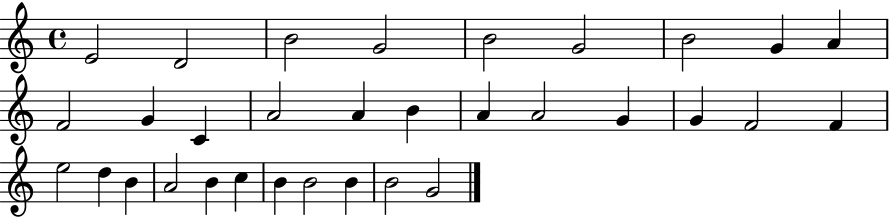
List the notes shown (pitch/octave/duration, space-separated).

E4/h D4/h B4/h G4/h B4/h G4/h B4/h G4/q A4/q F4/h G4/q C4/q A4/h A4/q B4/q A4/q A4/h G4/q G4/q F4/h F4/q E5/h D5/q B4/q A4/h B4/q C5/q B4/q B4/h B4/q B4/h G4/h